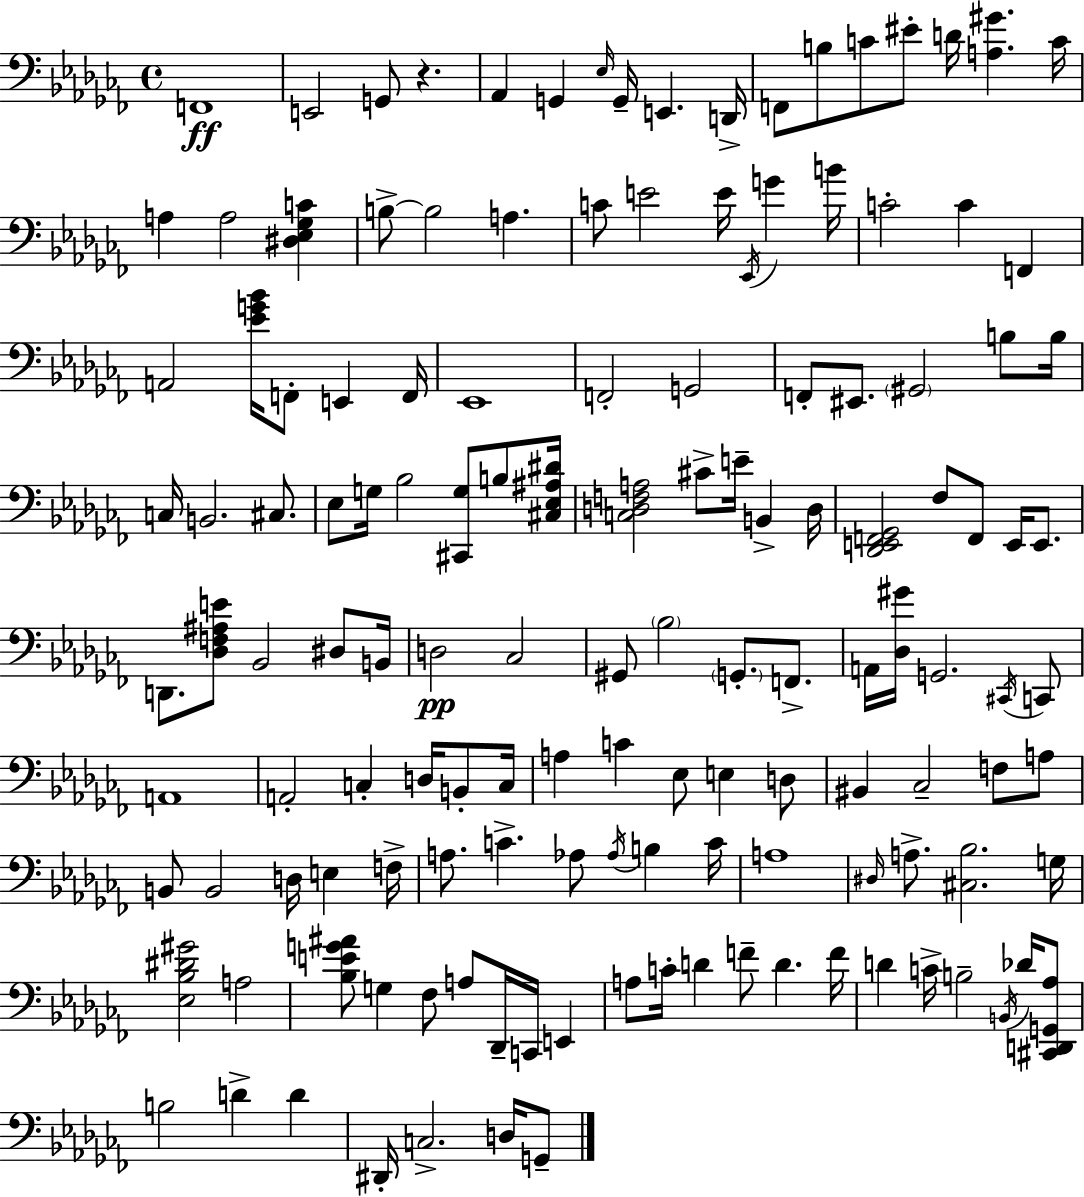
X:1
T:
M:C
L:1/8
K:Abm clef=bass
!ff!=F,,8 | =E,,4 =G,, z3 | A,,2 =G,,2 {E,/2} !tenuto!=G,,/2 =E,,3 !accent!=D,,/2 | =F,, =B, =C .^E =D/2 [=A,^G]3 =C/2 |
=A,2 =A,4 [^D,E,G,=C]2 | !accent!=B,- =B,4 =A,3 | =C =E4 =E/2 {/_E,,/2} =G2 =B/2 | .=C4 =C2 =F,,2 |
=A,,4 [E=GB]/2 .=F,, =E,,2 =F,,/2 | E,,8 | .=F,,4 =G,,4 | .=F,, ^E,,3/2 ^G,,4 =B, =B,/2 |
=C,/2 =B,,6 ^C,3/2 | E, =G,/2 B,4 [^C,,=G,] =B, [^C,E,^A,^D]/2 | [=C,=D,=F,=A,]4 !accent!^C !tenuto!=E/2 !accent!=B,,2 =D,/2 | [D,,=E,,=F,,G,,]4 _F, =F,, =E,,/2 =E,,3/2 |
=D,,3/2 [_D,=F,^A,=E] B,,4 ^D, =B,,/2 | !pp!=D,4 C,4 | ^G,, B,4 .=G,,3/2 !accent!=F,,3/2 | =A,,/2 [D,^G]/2 =G,,6 {/^C,,/2} =C,, |
=A,,8 | .=A,,4 .=C,2 =D,/2 .=B,, =C,/2 | =A,2 =C2 E, =E,2 =D, | ^B,,2 !tenuto!C,4 =F, =A, |
=B,, =B,,4 =D,/2 =E,2 !accent!=F,/2 | =A,3/2 !accent!=C3 _A, {/_A,/2} =B,2 =C/2 | =A,8 | {^D,/2} !accent!=A,3/2 [^C,B,]6 =G,/2 |
[E,B,^D^G]4 =A,4 | [B,=E=G^A] =G,2 F, =A, !tenuto!D,,/2 =C,,/2 =E,,2 | =A, .=C/2 =D2 !tenuto!=F =D3 =F/2 | =D2 !accent!=C/2 !tenuto!=B,4 {/=B,,/2} _D/2 [^C,,=D,,=G,,A,] |
=B,4 !accent!=D2 =D2 | .^D,,/2 !accent!=C,6 =D,/2 !tenuto!=G,, |]